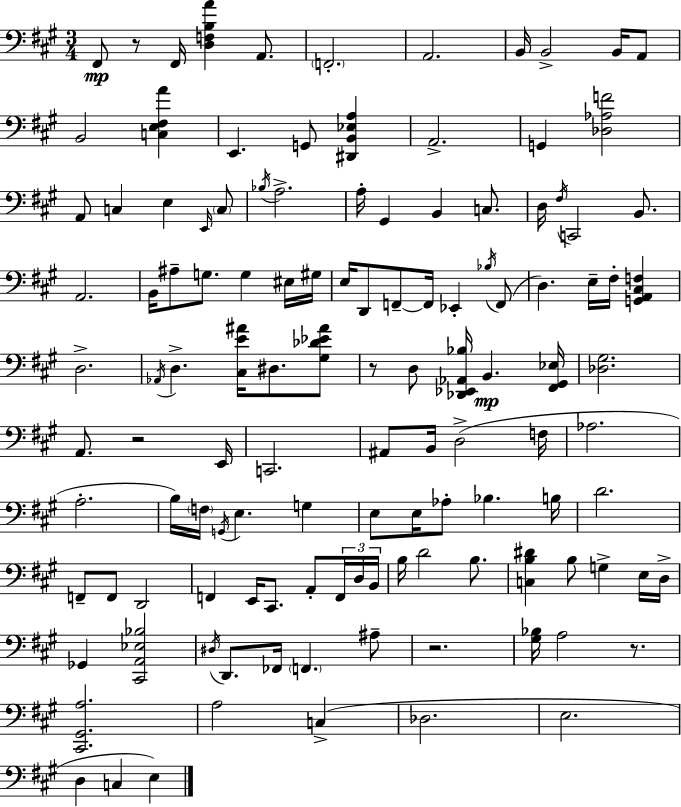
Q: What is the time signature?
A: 3/4